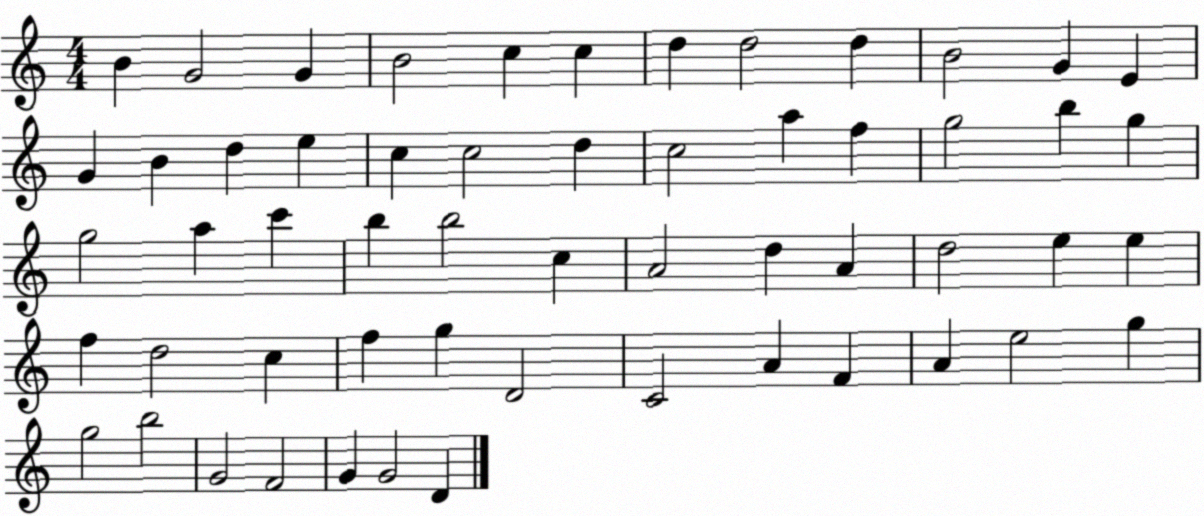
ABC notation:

X:1
T:
M:4/4
L:1/8
K:C
B2 G4 G2 | B4 c2 c2 | d2 d4 d2 | B4 G2 E2 |
G2 B2 d2 e2 | c2 c4 d2 | c4 a2 f2 | g4 b2 g2 |
g4 a2 c'2 | b2 b4 c2 | A4 d2 A2 | d4 e2 e2 |
f2 d4 c2 | f2 g2 D4 | C4 A2 F2 | A2 e4 g2 |
g4 b4 | G4 F4 | G2 G4 D2 |]